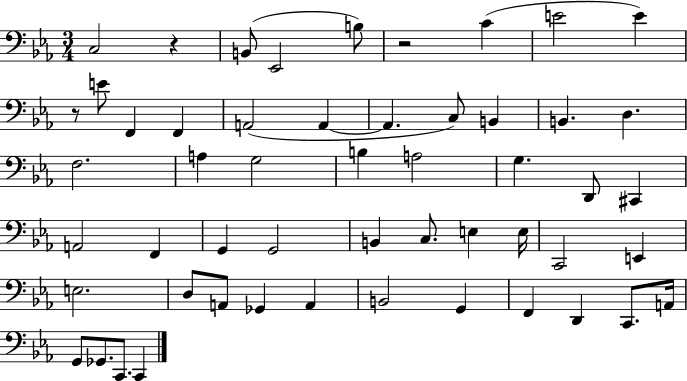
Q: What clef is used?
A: bass